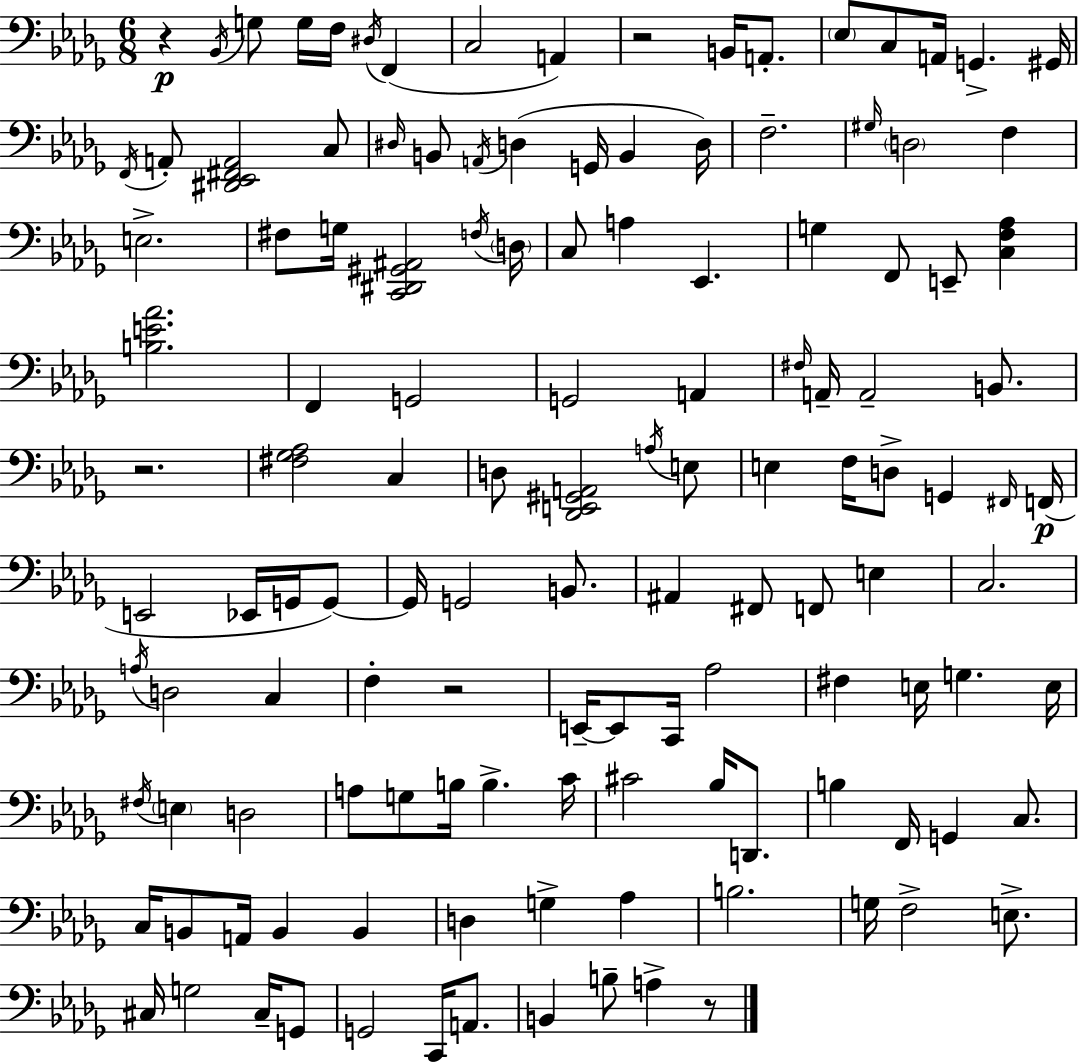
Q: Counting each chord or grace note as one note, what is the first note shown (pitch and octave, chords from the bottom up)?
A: Bb2